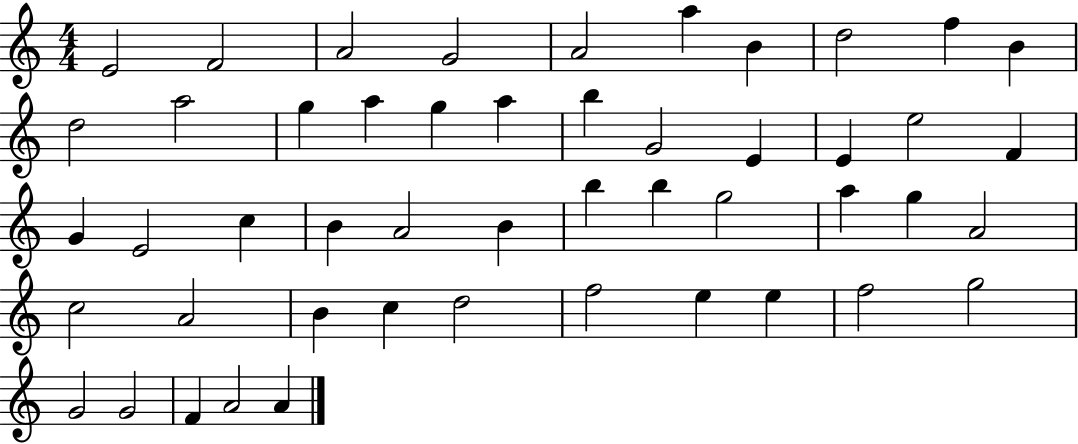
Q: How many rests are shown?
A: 0